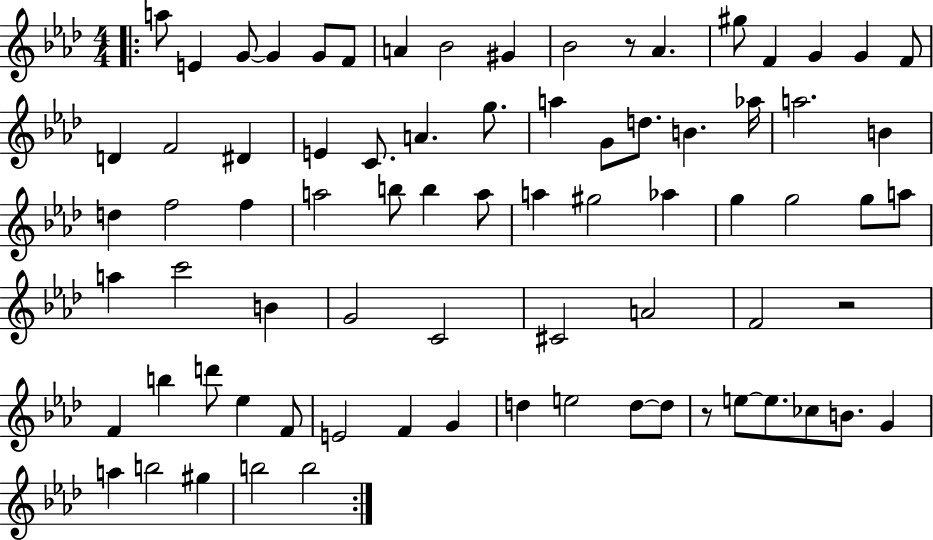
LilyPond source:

{
  \clef treble
  \numericTimeSignature
  \time 4/4
  \key aes \major
  \repeat volta 2 { \bar ".|:" a''8 e'4 g'8~ g'4 g'8 f'8 | a'4 bes'2 gis'4 | bes'2 r8 aes'4. | gis''8 f'4 g'4 g'4 f'8 | \break d'4 f'2 dis'4 | e'4 c'8. a'4. g''8. | a''4 g'8 d''8. b'4. aes''16 | a''2. b'4 | \break d''4 f''2 f''4 | a''2 b''8 b''4 a''8 | a''4 gis''2 aes''4 | g''4 g''2 g''8 a''8 | \break a''4 c'''2 b'4 | g'2 c'2 | cis'2 a'2 | f'2 r2 | \break f'4 b''4 d'''8 ees''4 f'8 | e'2 f'4 g'4 | d''4 e''2 d''8~ d''8 | r8 e''8~ e''8. ces''8 b'8. g'4 | \break a''4 b''2 gis''4 | b''2 b''2 | }
}